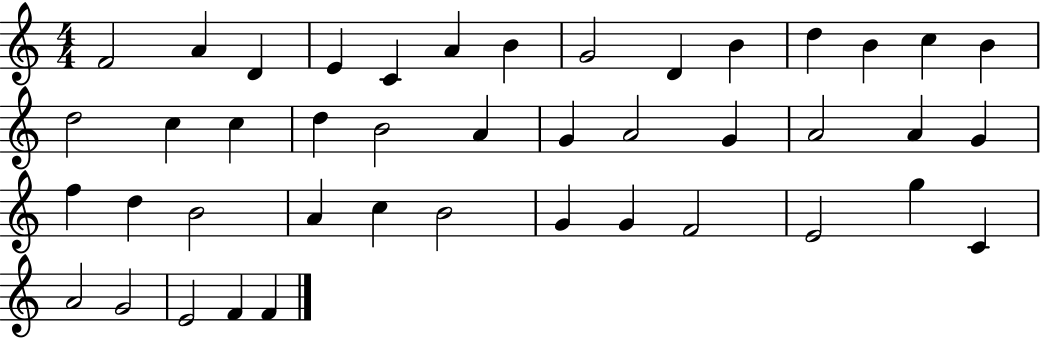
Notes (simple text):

F4/h A4/q D4/q E4/q C4/q A4/q B4/q G4/h D4/q B4/q D5/q B4/q C5/q B4/q D5/h C5/q C5/q D5/q B4/h A4/q G4/q A4/h G4/q A4/h A4/q G4/q F5/q D5/q B4/h A4/q C5/q B4/h G4/q G4/q F4/h E4/h G5/q C4/q A4/h G4/h E4/h F4/q F4/q